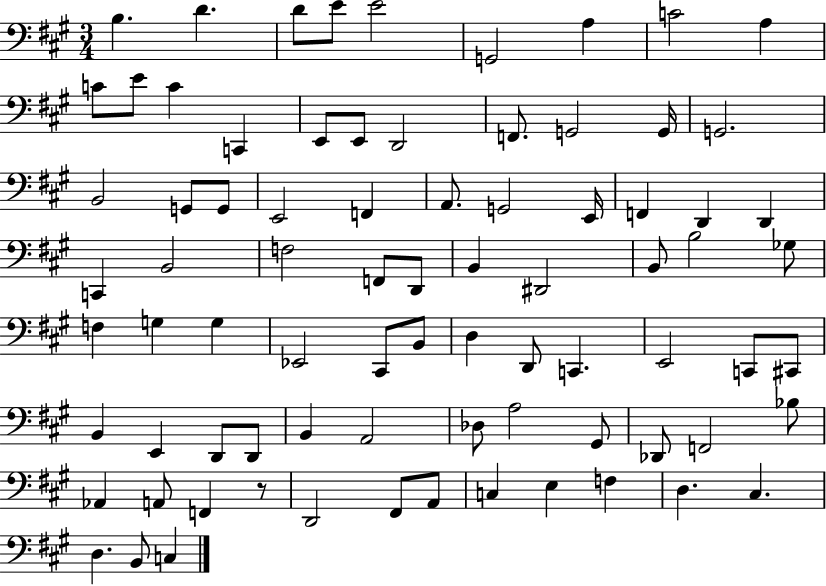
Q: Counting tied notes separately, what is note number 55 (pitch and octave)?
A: E2